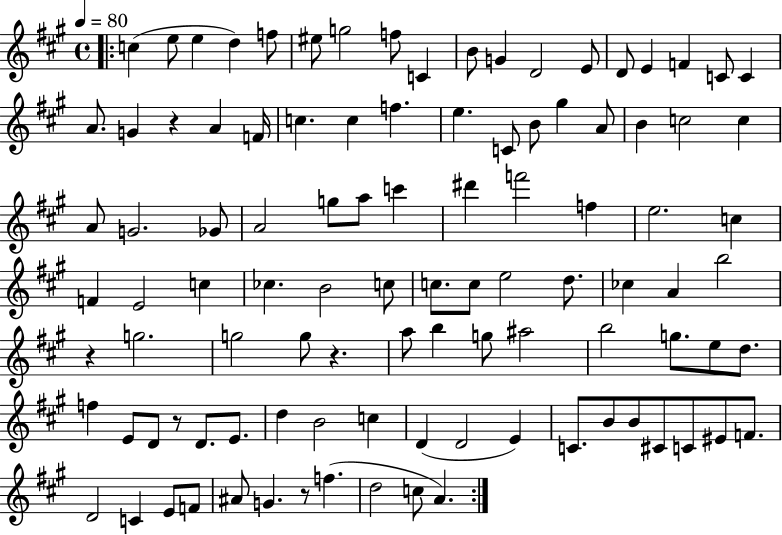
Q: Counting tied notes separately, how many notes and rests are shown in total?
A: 102